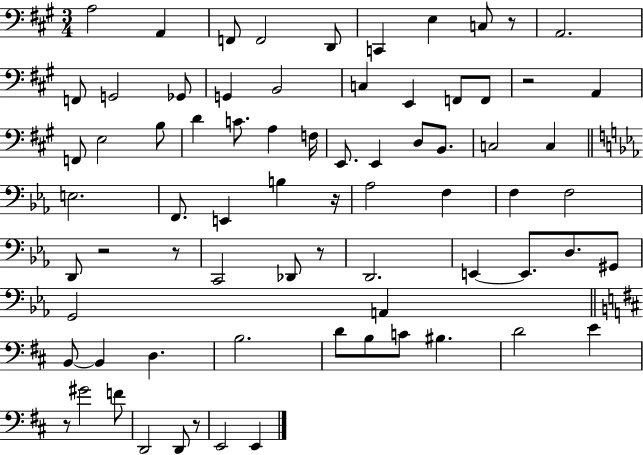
A3/h A2/q F2/e F2/h D2/e C2/q E3/q C3/e R/e A2/h. F2/e G2/h Gb2/e G2/q B2/h C3/q E2/q F2/e F2/e R/h A2/q F2/e E3/h B3/e D4/q C4/e. A3/q F3/s E2/e. E2/q D3/e B2/e. C3/h C3/q E3/h. F2/e. E2/q B3/q R/s Ab3/h F3/q F3/q F3/h D2/e R/h R/e C2/h Db2/e R/e D2/h. E2/q E2/e. D3/e. G#2/e G2/h A2/q B2/e B2/q D3/q. B3/h. D4/e B3/e C4/e B#3/q. D4/h E4/q R/e G#4/h F4/e D2/h D2/e R/e E2/h E2/q